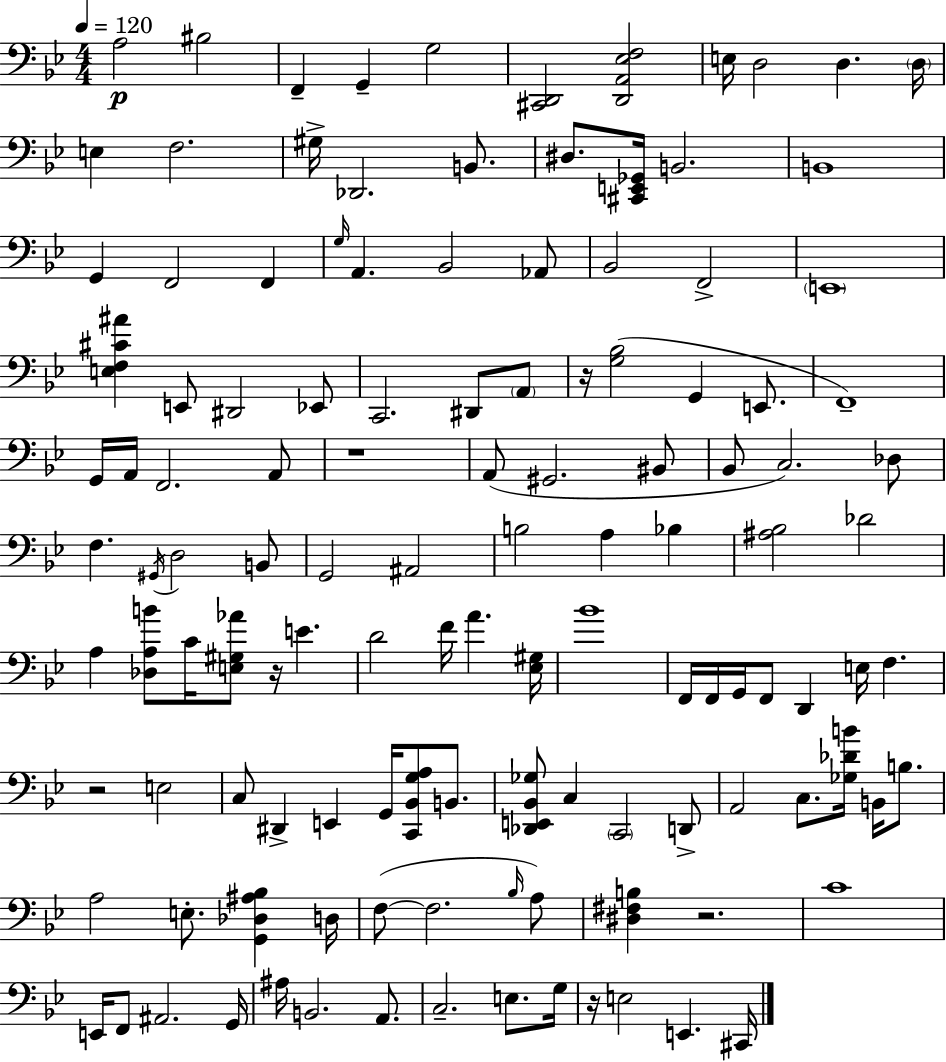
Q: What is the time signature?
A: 4/4